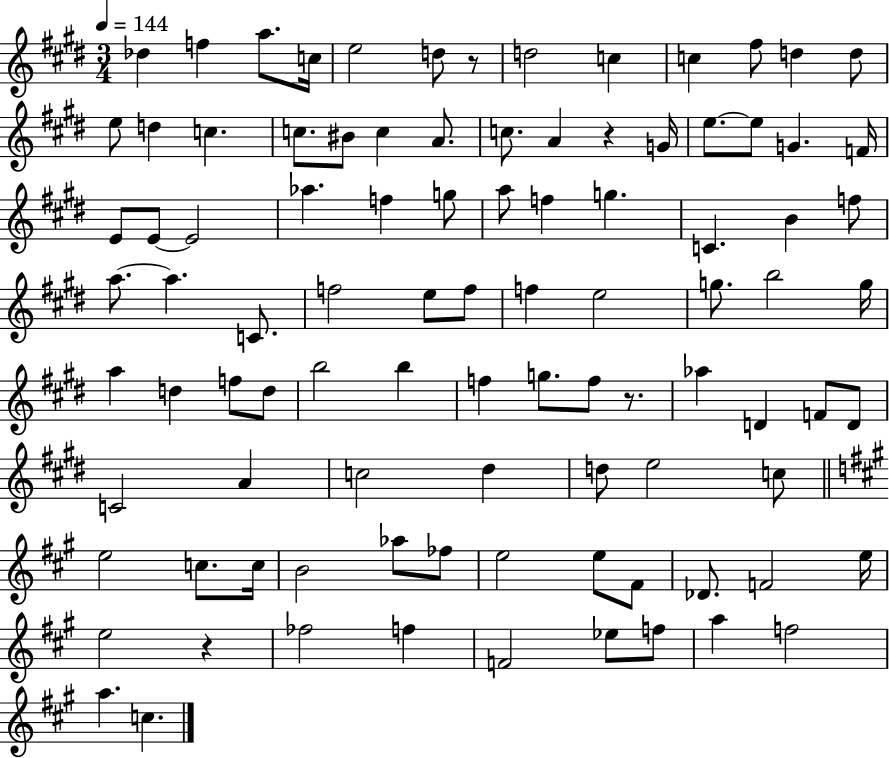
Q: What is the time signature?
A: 3/4